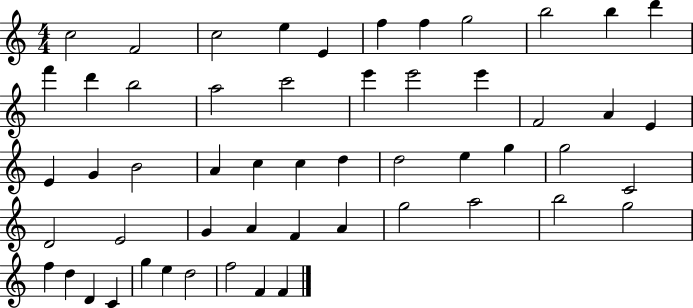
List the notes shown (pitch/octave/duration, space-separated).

C5/h F4/h C5/h E5/q E4/q F5/q F5/q G5/h B5/h B5/q D6/q F6/q D6/q B5/h A5/h C6/h E6/q E6/h E6/q F4/h A4/q E4/q E4/q G4/q B4/h A4/q C5/q C5/q D5/q D5/h E5/q G5/q G5/h C4/h D4/h E4/h G4/q A4/q F4/q A4/q G5/h A5/h B5/h G5/h F5/q D5/q D4/q C4/q G5/q E5/q D5/h F5/h F4/q F4/q